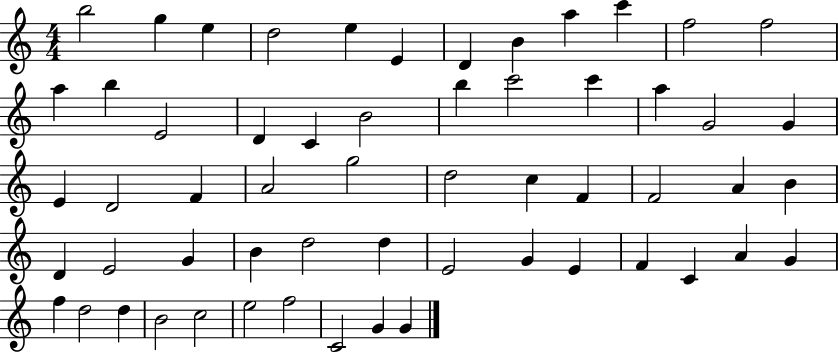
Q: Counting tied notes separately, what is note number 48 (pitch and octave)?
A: G4